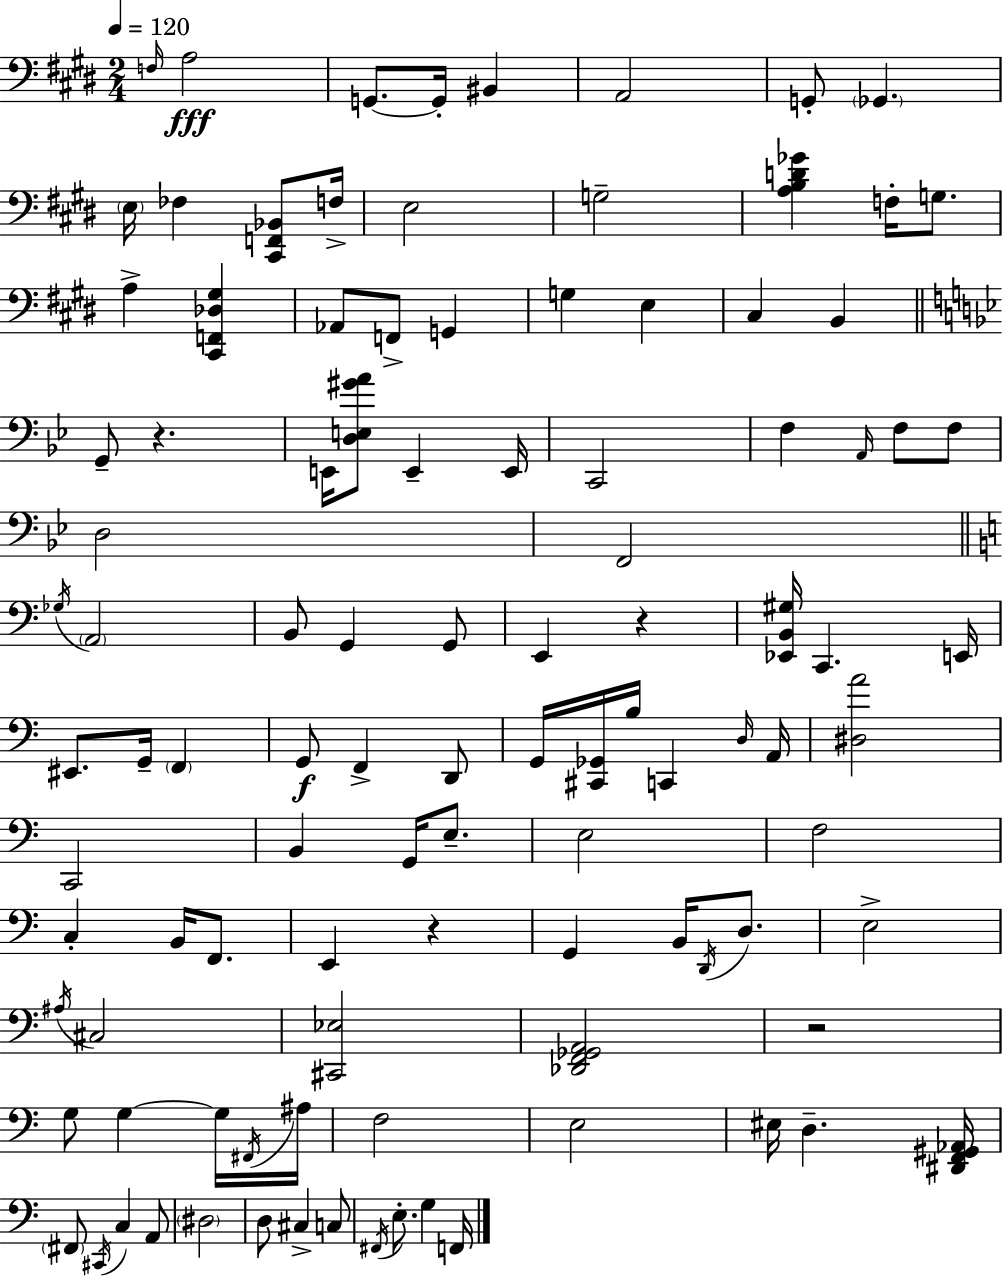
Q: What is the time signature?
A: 2/4